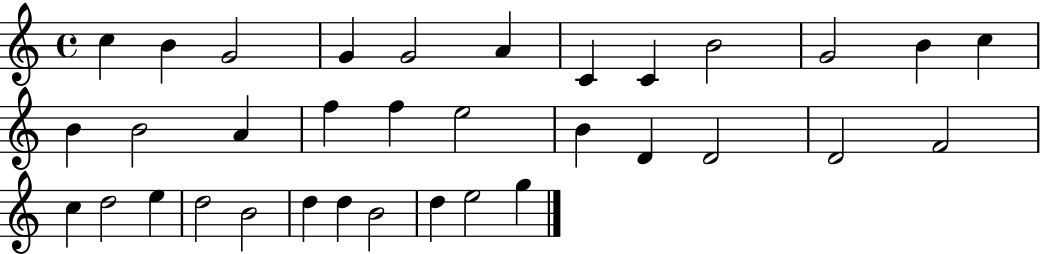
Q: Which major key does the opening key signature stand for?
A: C major